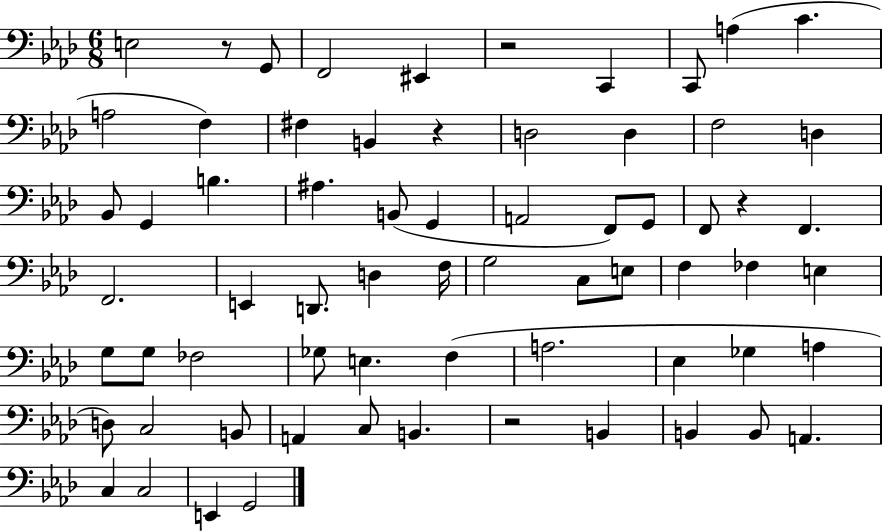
X:1
T:
M:6/8
L:1/8
K:Ab clef=bass
=E,4 z G,, | F,,4 ^E,,2 | z4 C,,2 | C,, (=A,2 C3 |
=A,4 F,2) | ^F,2 =B,,2 z2 | =D,4 =D,2 | F,4 =D,2 |
B,, G,,2 =B,3 | ^A,3 (=B,, G,,2 | =A,,4 F,,) G,, | F,, z2 F,,3 |
F,,6 | =E,,2 =D,,3/2 =D,2 F,/2 | G,4 C, =E, | F,2 _F,2 =E,2 |
G, G, _F,4 | _G, =E,3 (F,2 | =A,6 | E,2 _G,2 =A,2 |
=D,) C,4 =B,, | =A,,2 C, =B,,3 | z4 =B,,2 | =B,,2 =B,, =A,,3 |
C,2 C,4 | =E,,2 G,,4 |]